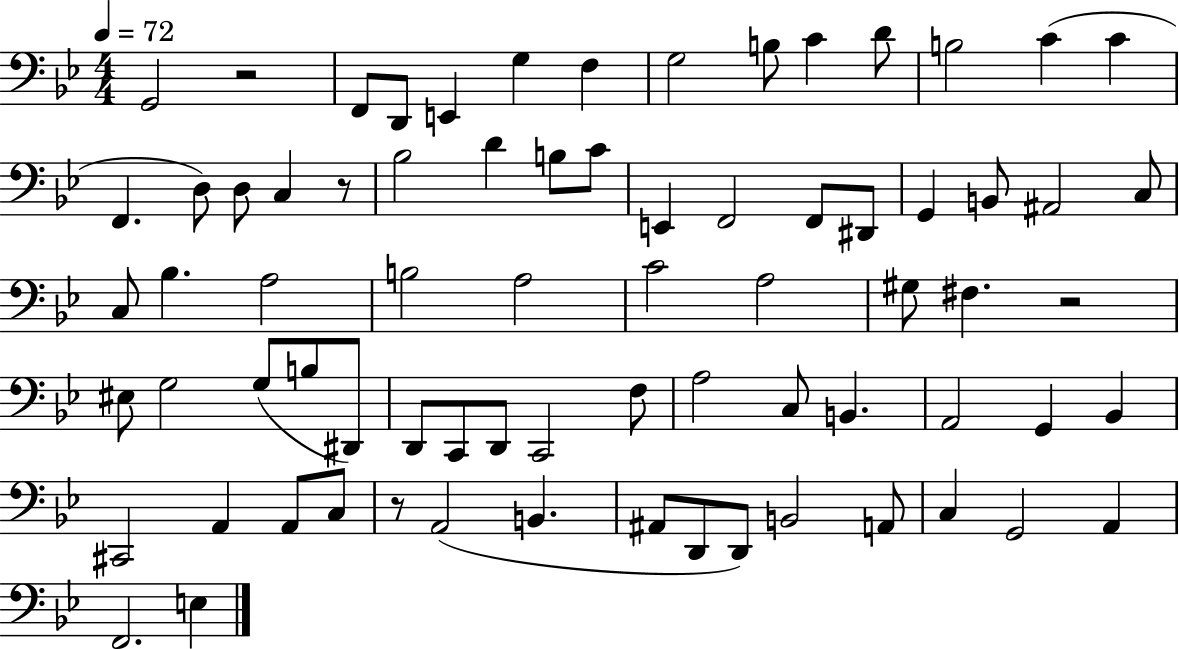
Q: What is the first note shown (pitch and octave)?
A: G2